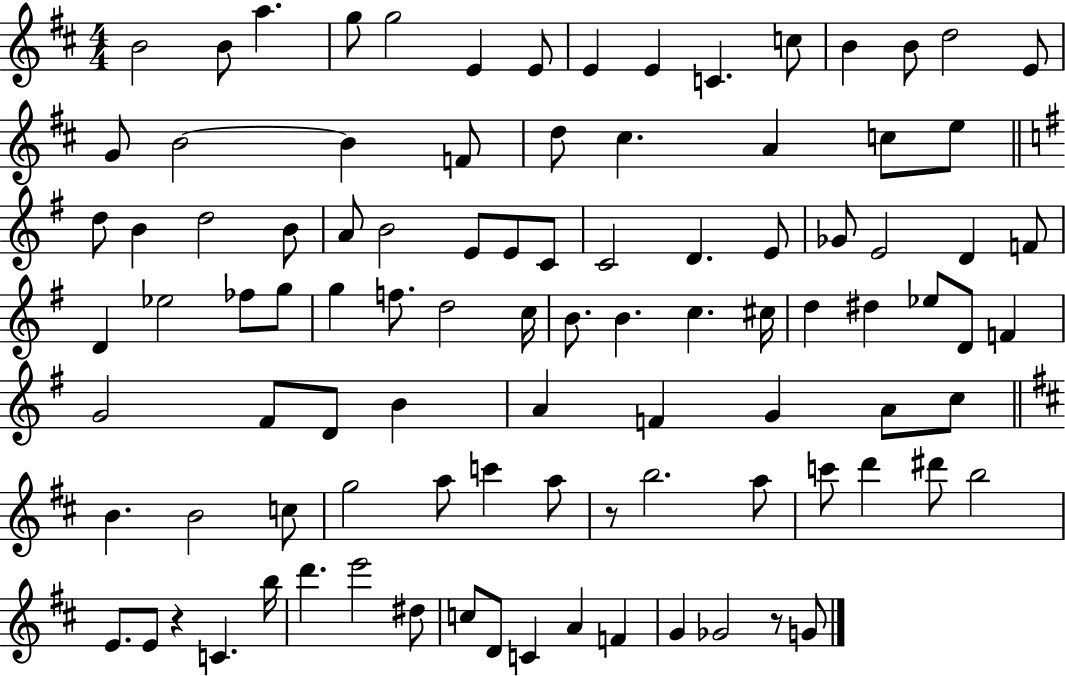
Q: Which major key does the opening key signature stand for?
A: D major